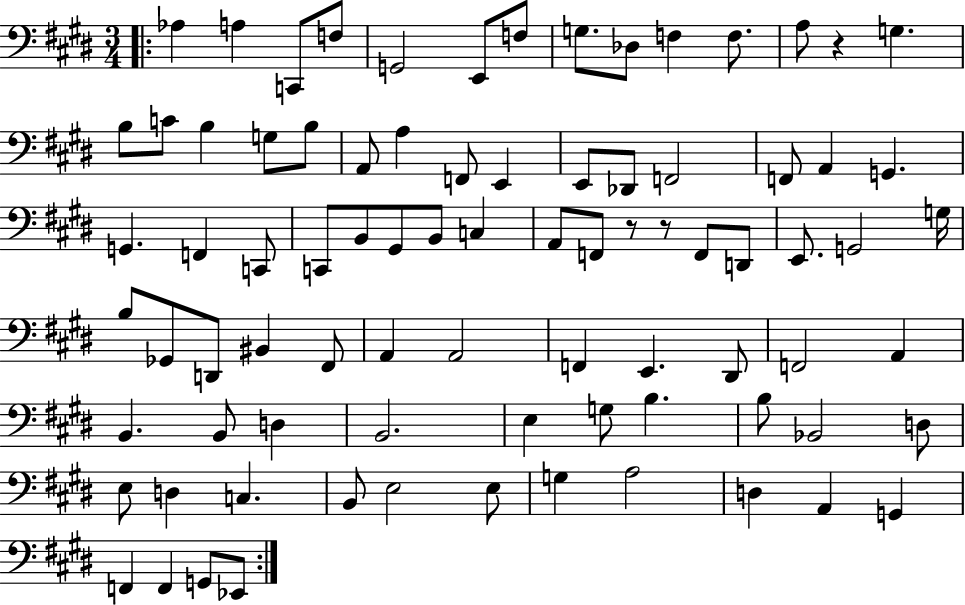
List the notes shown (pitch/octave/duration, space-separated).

Ab3/q A3/q C2/e F3/e G2/h E2/e F3/e G3/e. Db3/e F3/q F3/e. A3/e R/q G3/q. B3/e C4/e B3/q G3/e B3/e A2/e A3/q F2/e E2/q E2/e Db2/e F2/h F2/e A2/q G2/q. G2/q. F2/q C2/e C2/e B2/e G#2/e B2/e C3/q A2/e F2/e R/e R/e F2/e D2/e E2/e. G2/h G3/s B3/e Gb2/e D2/e B#2/q F#2/e A2/q A2/h F2/q E2/q. D#2/e F2/h A2/q B2/q. B2/e D3/q B2/h. E3/q G3/e B3/q. B3/e Bb2/h D3/e E3/e D3/q C3/q. B2/e E3/h E3/e G3/q A3/h D3/q A2/q G2/q F2/q F2/q G2/e Eb2/e